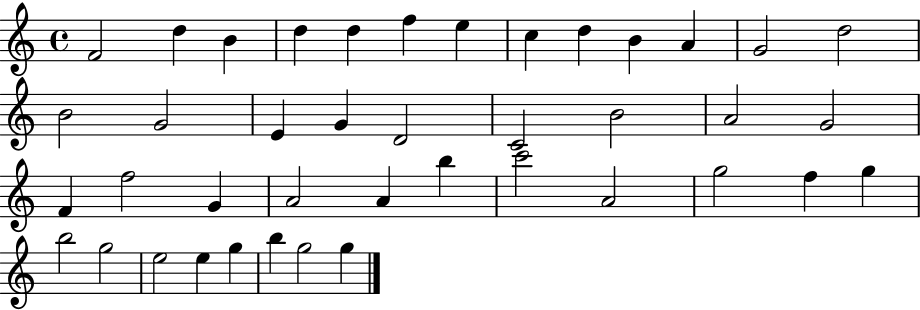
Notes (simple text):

F4/h D5/q B4/q D5/q D5/q F5/q E5/q C5/q D5/q B4/q A4/q G4/h D5/h B4/h G4/h E4/q G4/q D4/h C4/h B4/h A4/h G4/h F4/q F5/h G4/q A4/h A4/q B5/q C6/h A4/h G5/h F5/q G5/q B5/h G5/h E5/h E5/q G5/q B5/q G5/h G5/q